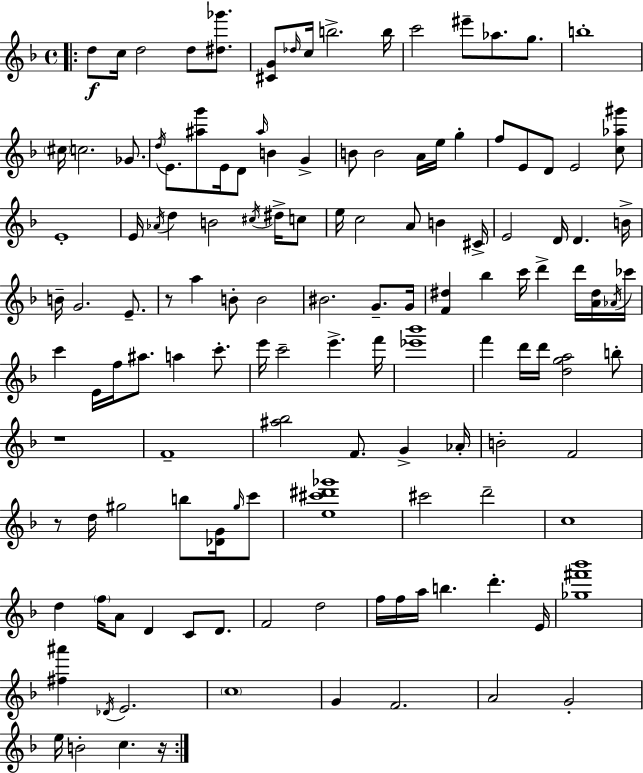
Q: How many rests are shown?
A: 4